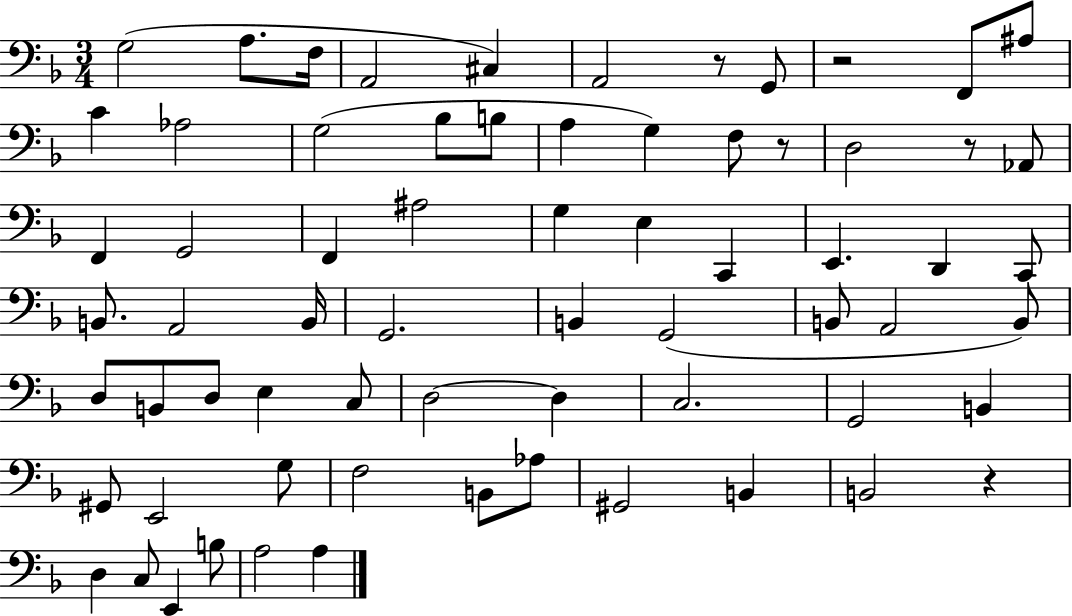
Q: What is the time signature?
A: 3/4